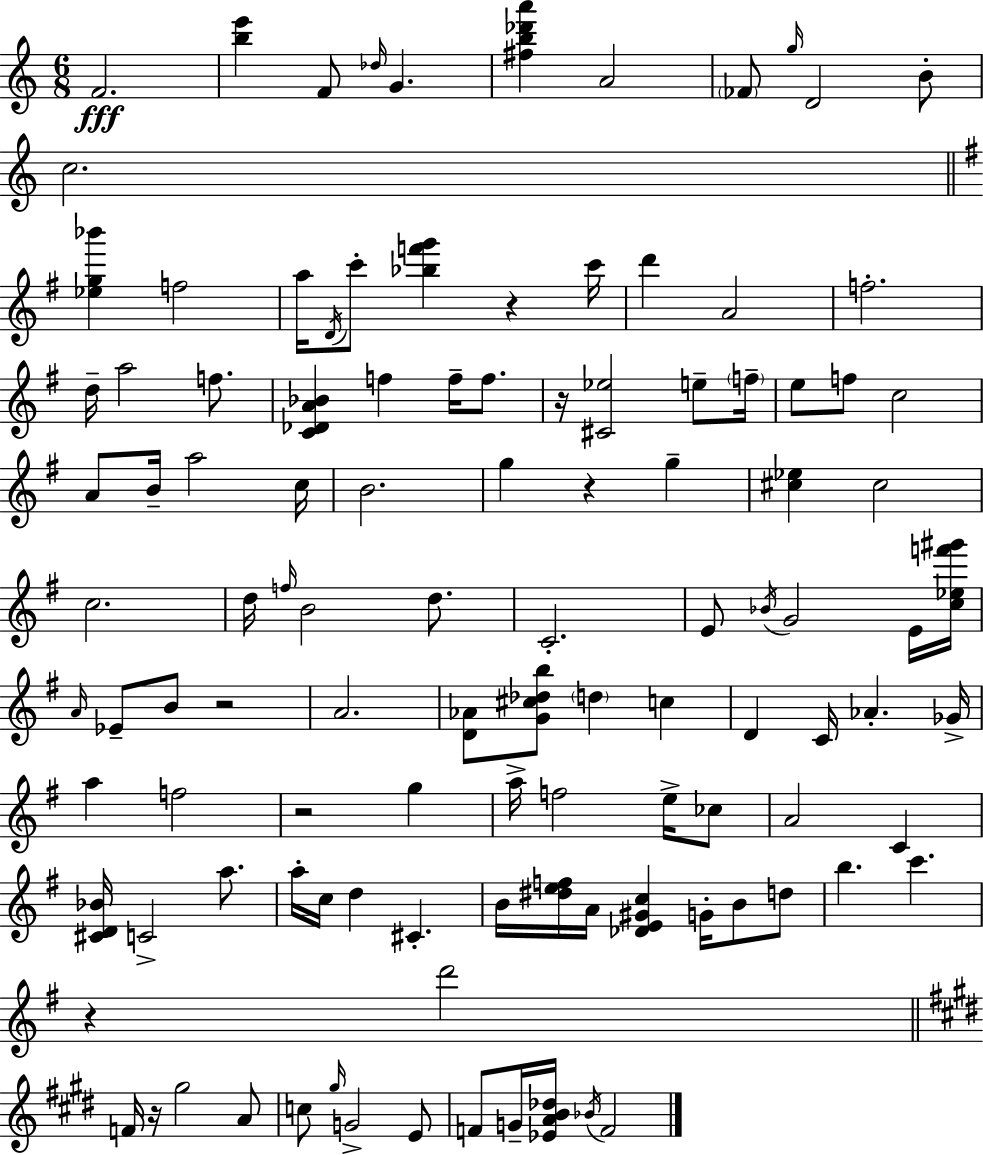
F4/h. [B5,E6]/q F4/e {Db5/s} G4/q. [F#5,B5,Db6,A6]/q A4/h Fb4/e {G5/s} D4/h B4/e C5/h. [Eb5,G5,Bb6]/q F5/h A5/s {D4/s} C6/e [Bb5,F6,G6]/q R/q C6/s D6/q A4/h F5/h. D5/s A5/h F5/e. [C4,Db4,A4,Bb4]/q F5/q F5/s F5/e. R/s [C#4,Eb5]/h E5/e F5/s E5/e F5/e C5/h A4/e B4/s A5/h C5/s B4/h. G5/q R/q G5/q [C#5,Eb5]/q C#5/h C5/h. D5/s {F5/s} B4/h D5/e. C4/h. E4/e {Bb4/s} G4/h E4/s [C5,Eb5,F6,G#6]/s {A4/s} Eb4/e B4/e R/h A4/h. [D4,Ab4]/e [G4,C#5,Db5,B5]/e D5/q C5/q D4/q C4/s Ab4/q. Gb4/s A5/q F5/h R/h G5/q A5/s F5/h E5/s Cb5/e A4/h C4/q [C#4,D4,Bb4]/s C4/h A5/e. A5/s C5/s D5/q C#4/q. B4/s [D#5,E5,F5]/s A4/s [Db4,E4,G#4,C5]/q G4/s B4/e D5/e B5/q. C6/q. R/q D6/h F4/s R/s G#5/h A4/e C5/e {G#5/s} G4/h E4/e F4/e G4/s [Eb4,A4,B4,Db5]/s {Bb4/s} F4/h